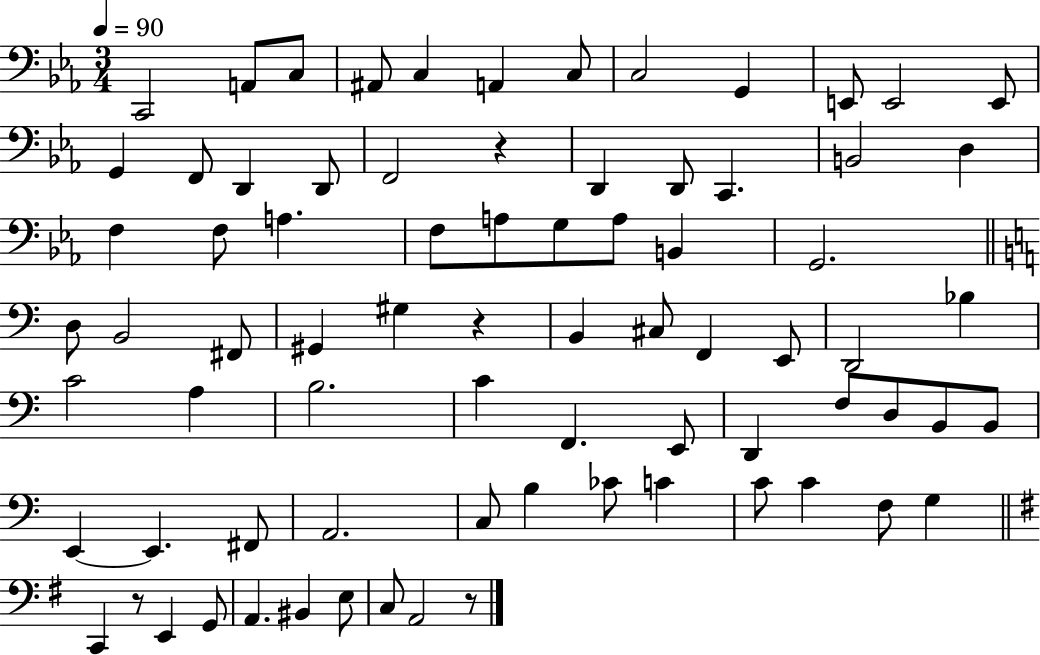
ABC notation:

X:1
T:
M:3/4
L:1/8
Q:1/4=90
K:Eb clef=bass
C,,4 =A,, C, | ^A,, C,2 =A,,2 C, | C,4 G,,2 | =E,, =E,,4 =E,, |
G,,2 F,, D,,2 D,, | F,,4 z2 | D,,2 D,, C,,3 | =B,,4 D,2 |
F,2 F, =A,3 | F, =A, G, =A, =B,,2 | G,,6 ||
K:C clef=bass
D, B,,4 ^F,, | ^G,,2 ^G,2 z2 | B,,2 ^C, F,,2 E,, | D,,4 _B,2 |
C4 A,2 | B,6 | C2 F,,3 E,, | D,,2 F, D, B,, B,, |
E,,2- E,,3 ^F,, | A,,6 | C, B,2 _C =C2 | C C2 F, G,2 ||
K:Em clef=bass
C,,2 z E,,2 G,, | A,,3 ^B,,2 E, | C, A,,4 z |]